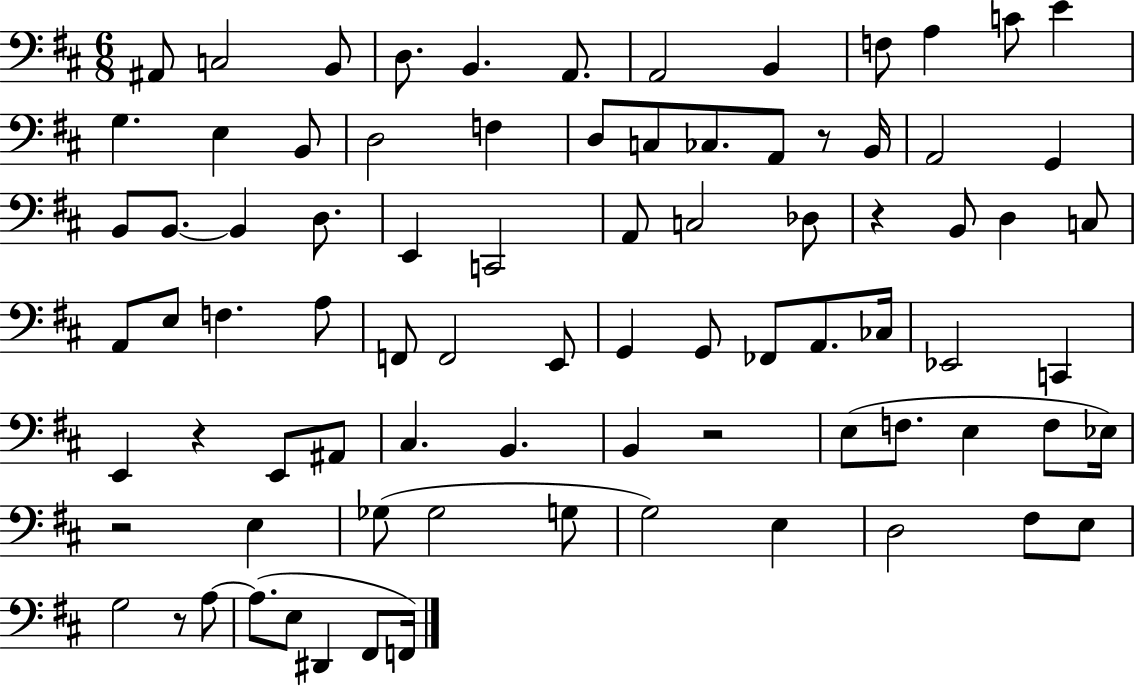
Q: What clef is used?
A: bass